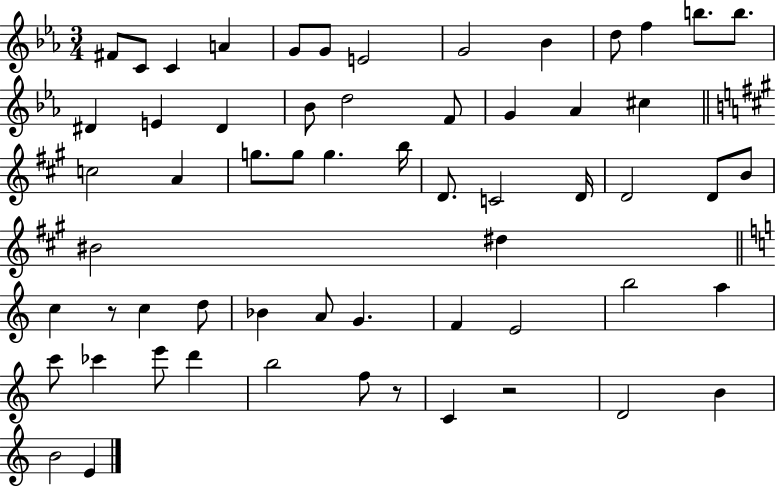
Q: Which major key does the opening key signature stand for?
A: Eb major